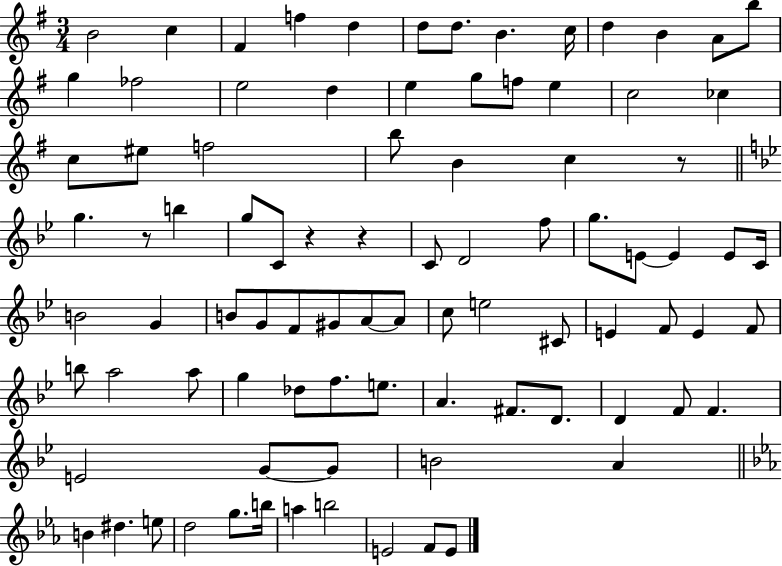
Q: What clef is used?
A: treble